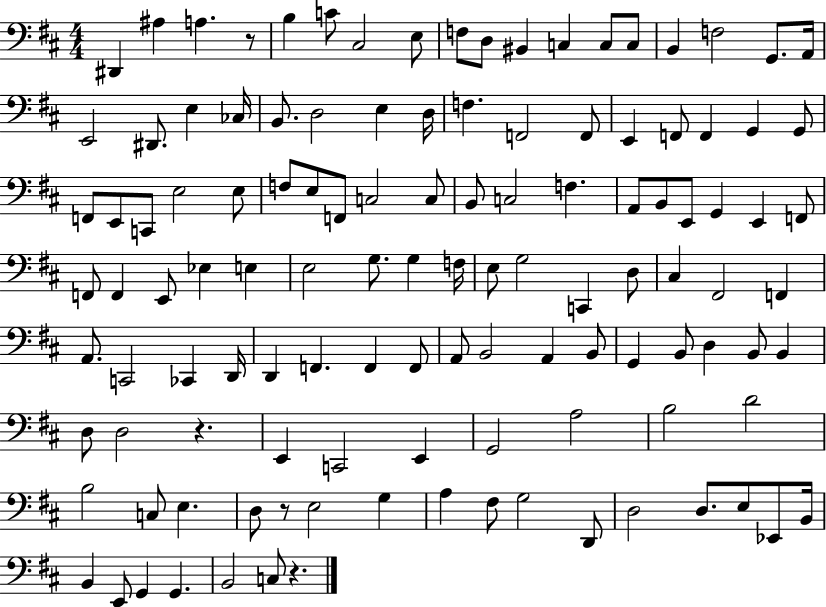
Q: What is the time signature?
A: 4/4